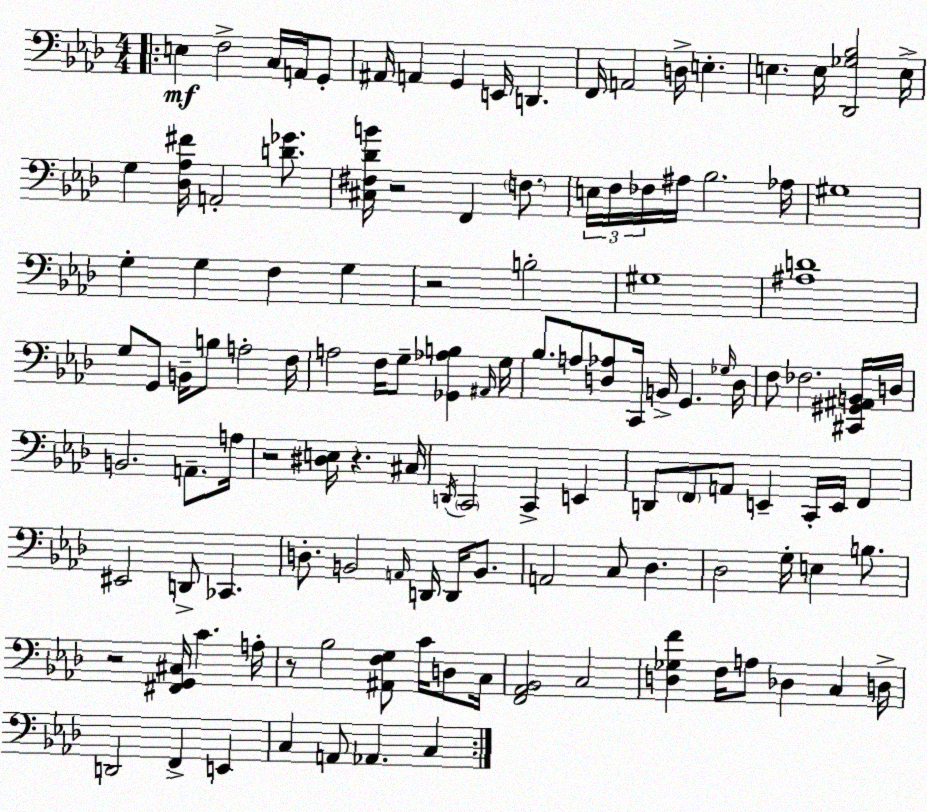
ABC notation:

X:1
T:
M:4/4
L:1/8
K:Fm clef=bass
|: !mf!=E,2 !accent!F,4 C,/2 =A,,/2 .G,, | ^A,,/2 =A,,2 G,,2 =E,,/2 =D,,3 | F,,/2 =A,,4 !accent!=D,/2 .=E,3 | =E,3 =E,/2 [D,,_G,B,]4 !accent!=E,/2 |
G,2 [D,A,^F]/2 .=A,,4 [=D_G]3/2 | [^C,^F,D=B]/2 z4 =F,,2 =F,3/2 | (3=E,/2 F,/2 _F,/2 ^A,/2 B,6 _A,/2 | ^G,8 |
.G,2 G,2 F,2 G,2 | z4 .=B,4 | ^G,8 | [^A,=D]8 |
G, G,, !tenuto!=B,,/2 =B, .=A,4 F,/2 | =A,4 F,/2 !tenuto!G, [_G,,_A,=B,]2 {^A,,/2} =G,/2 | B,3/2 =A, [=D,_A,] C,,/2 !accent!=B,,/2 G,,3 {_G,/2} =D,/2 | F, _F,6 [^C,,^G,,^A,,=B,,]/2 =D,/2 |
=B,,6 !tenuto!=A,,3/2 =A,/2 | z4 [^D,=E,]/2 z3 ^C,/2 | {/=D,,/2} C,,4 !accent!C,,2 =E,,2 | =D,, F,, =A,, !tenuto!=E,,2 .C,,/2 =E,,/2 F,,2 |
^E,,4 !accent!=D,, _C,,3 | .=D,3/2 =B,,4 {=A,,/2} =D,,/2 =D,,/2 =B,,3/2 | =A,,4 C, D,3 | D,4 .G,/2 =E,2 =B,3/2 |
z4 [^F,,G,,^C,]/2 =C3 .=A,/2 | z B,4 [^A,,F,G,] C/2 =D, C,/2 | [F,,A,,B,,]4 C,4 | [=D,_G,F]2 F,/2 =A, _D,2 C,2 !accent!=D,/2 |
=D,,4 !accent!F,,2 =E,,2 | C,2 =A,, _A,,3 C,2 :|